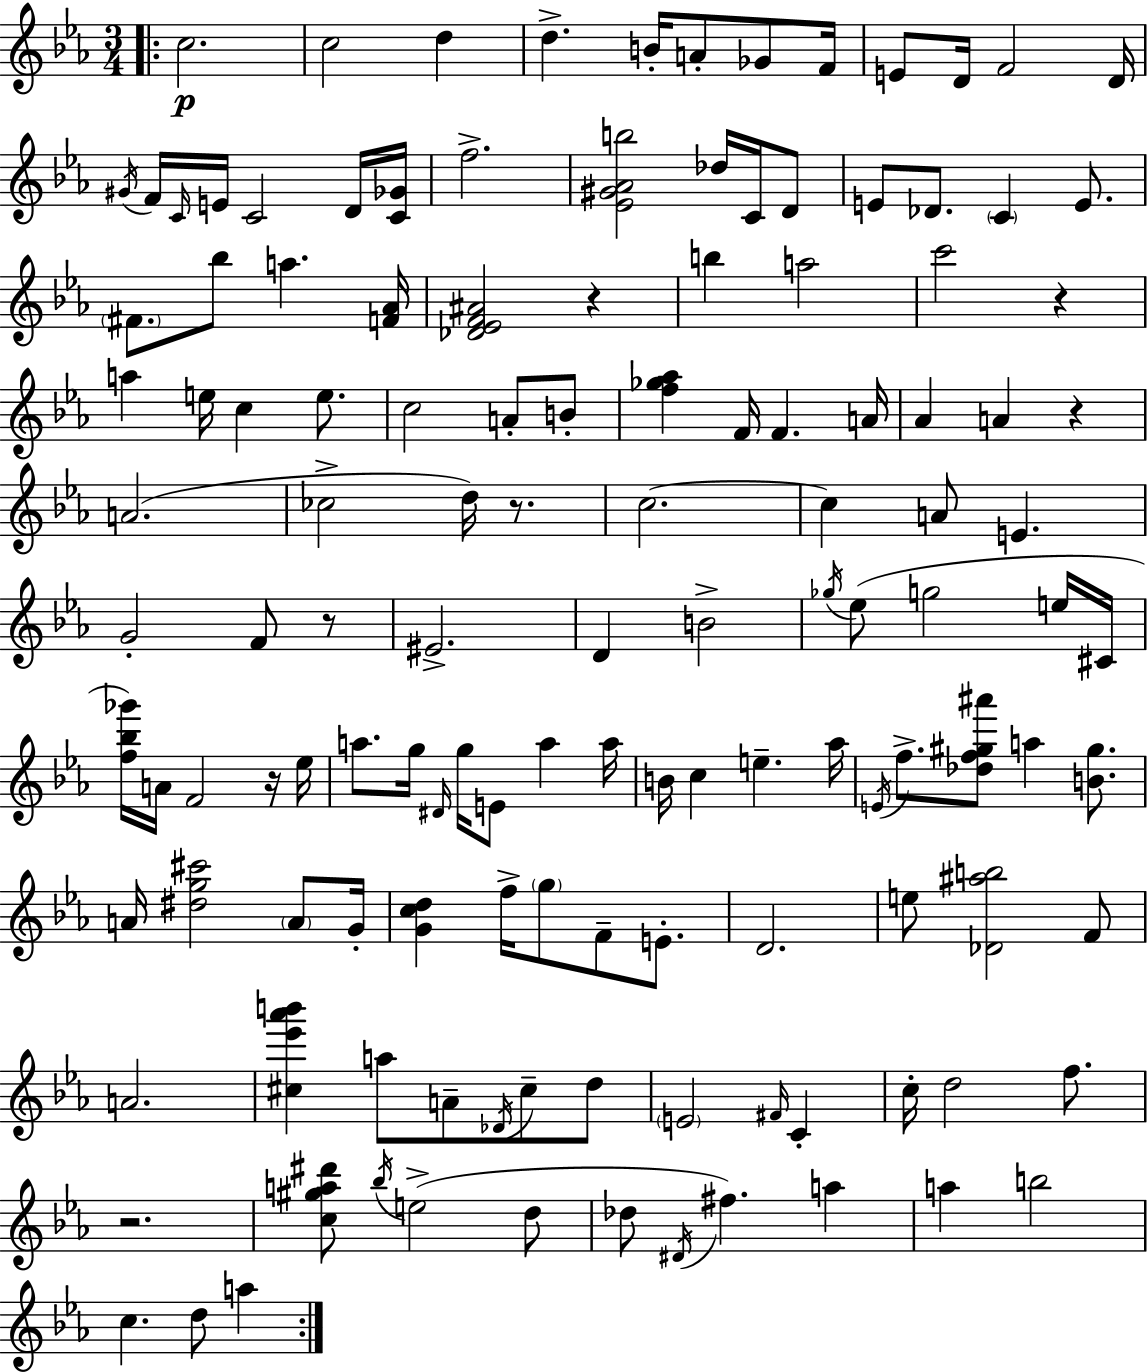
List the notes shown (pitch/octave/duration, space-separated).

C5/h. C5/h D5/q D5/q. B4/s A4/e Gb4/e F4/s E4/e D4/s F4/h D4/s {G#4/s} F4/s {C4/s} E4/s C4/h D4/s [C4,Gb4]/s F5/h. [Eb4,G#4,Ab4,B5]/h Db5/s C4/s D4/e E4/e Db4/e. C4/q E4/e. F#4/e. Bb5/e A5/q. [F4,Ab4]/s [Db4,Eb4,F4,A#4]/h R/q B5/q A5/h C6/h R/q A5/q E5/s C5/q E5/e. C5/h A4/e B4/e [F5,Gb5,Ab5]/q F4/s F4/q. A4/s Ab4/q A4/q R/q A4/h. Cb5/h D5/s R/e. C5/h. C5/q A4/e E4/q. G4/h F4/e R/e E#4/h. D4/q B4/h {Gb5/s} Eb5/e G5/h E5/s C#4/s [F5,Bb5,Gb6]/s A4/s F4/h R/s Eb5/s A5/e. G5/s {D#4/s} G5/s E4/e A5/q A5/s B4/s C5/q E5/q. Ab5/s {E4/s} F5/e. [Db5,F5,G#5,A#6]/e A5/q [B4,G#5]/e. A4/s [D#5,G5,C#6]/h A4/e G4/s [G4,C5,D5]/q F5/s G5/e F4/e E4/e. D4/h. E5/e [Db4,A#5,B5]/h F4/e A4/h. [C#5,Eb6,Ab6,B6]/q A5/e A4/e {Db4/s} C#5/e D5/e E4/h {F#4/s} C4/q C5/s D5/h F5/e. R/h. [C5,G#5,A5,D#6]/e {Bb5/s} E5/h D5/e Db5/e {D#4/s} F#5/q. A5/q A5/q B5/h C5/q. D5/e A5/q